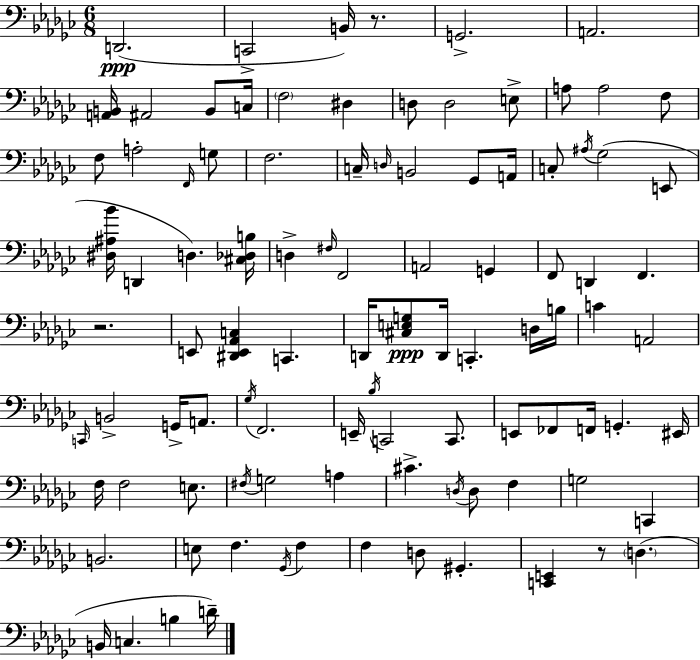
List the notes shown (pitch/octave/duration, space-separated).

D2/h. C2/h B2/s R/e. G2/h. A2/h. [A2,B2]/s A#2/h B2/e C3/s F3/h D#3/q D3/e D3/h E3/e A3/e A3/h F3/e F3/e A3/h {F2/s} G3/e F3/h. C3/s {D3/s} B2/h Gb2/e A2/s C3/e {A#3/s} Gb3/h E2/e [D#3,A#3,Bb4]/s D2/q D3/q. [C#3,Db3,B3]/s D3/q {F#3/s} F2/h A2/h G2/q F2/e D2/q F2/q. R/h. E2/e [D#2,E2,Ab2,C3]/q C2/q. D2/s [C#3,E3,G3]/e D2/s C2/q. D3/s B3/s C4/q A2/h {C2/s} B2/h G2/s A2/e. {Gb3/s} F2/h. E2/s {Bb3/s} C2/h C2/e. E2/e Fb2/e F2/s G2/q. E#2/s F3/s F3/h E3/e. {F#3/s} G3/h A3/q C#4/q. {D3/s} D3/e F3/q G3/h C2/q B2/h. E3/e F3/q. {Gb2/s} F3/q F3/q D3/e G#2/q. [C2,E2]/q R/e D3/q. B2/s C3/q. B3/q D4/s